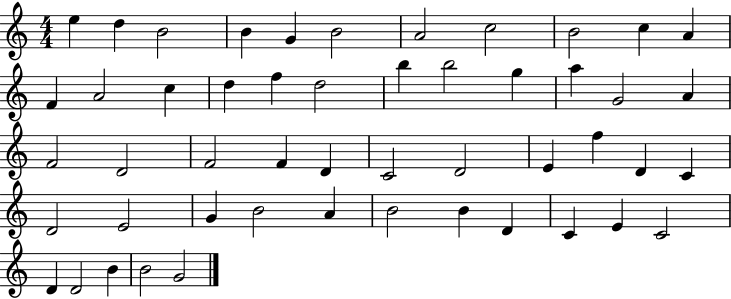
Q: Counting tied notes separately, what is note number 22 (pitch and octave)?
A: G4